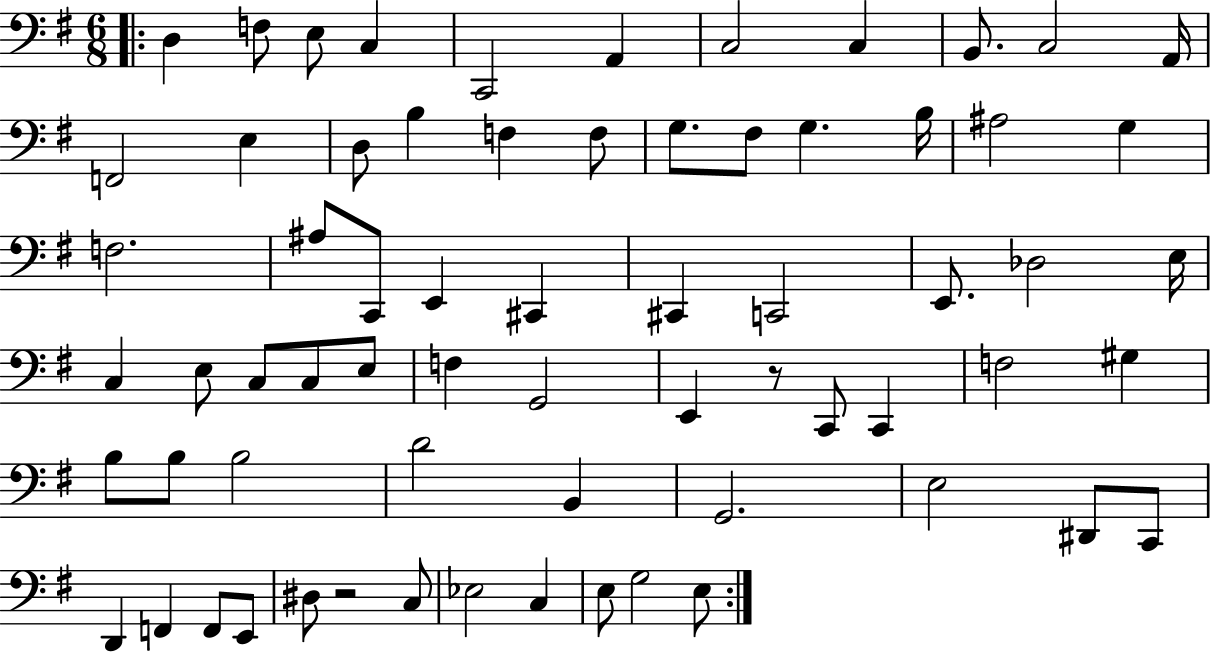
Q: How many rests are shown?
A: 2